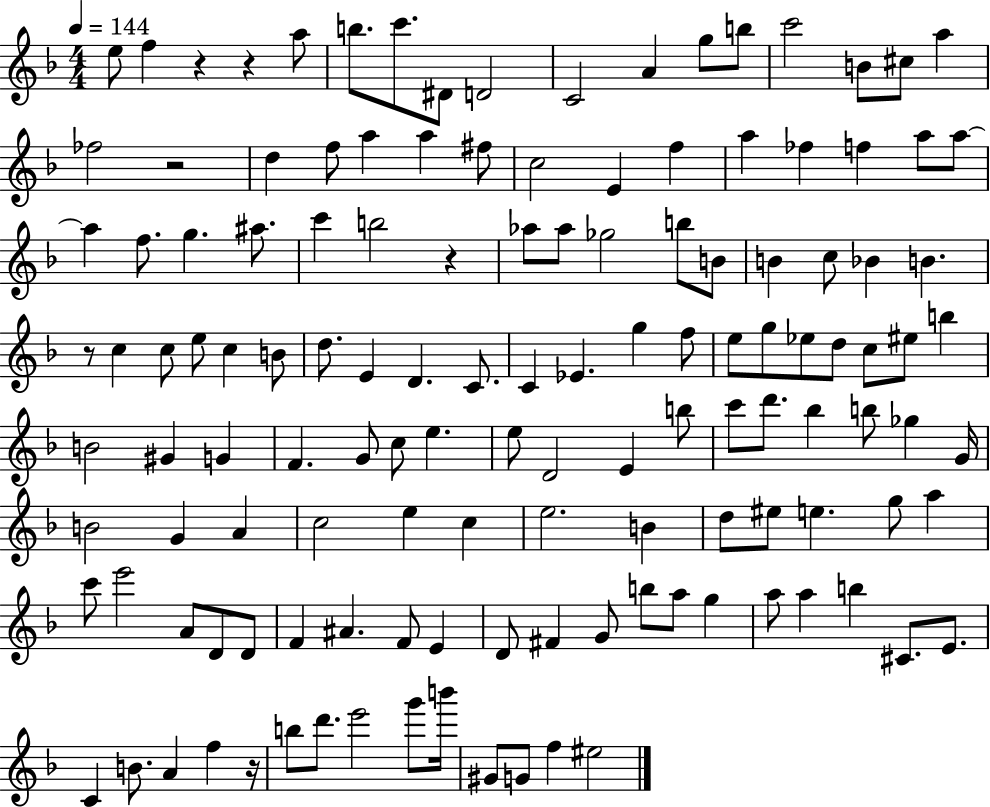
E5/e F5/q R/q R/q A5/e B5/e. C6/e. D#4/e D4/h C4/h A4/q G5/e B5/e C6/h B4/e C#5/e A5/q Fb5/h R/h D5/q F5/e A5/q A5/q F#5/e C5/h E4/q F5/q A5/q Fb5/q F5/q A5/e A5/e A5/q F5/e. G5/q. A#5/e. C6/q B5/h R/q Ab5/e Ab5/e Gb5/h B5/e B4/e B4/q C5/e Bb4/q B4/q. R/e C5/q C5/e E5/e C5/q B4/e D5/e. E4/q D4/q. C4/e. C4/q Eb4/q. G5/q F5/e E5/e G5/e Eb5/e D5/e C5/e E#5/e B5/q B4/h G#4/q G4/q F4/q. G4/e C5/e E5/q. E5/e D4/h E4/q B5/e C6/e D6/e. Bb5/q B5/e Gb5/q G4/s B4/h G4/q A4/q C5/h E5/q C5/q E5/h. B4/q D5/e E#5/e E5/q. G5/e A5/q C6/e E6/h A4/e D4/e D4/e F4/q A#4/q. F4/e E4/q D4/e F#4/q G4/e B5/e A5/e G5/q A5/e A5/q B5/q C#4/e. E4/e. C4/q B4/e. A4/q F5/q R/s B5/e D6/e. E6/h G6/e B6/s G#4/e G4/e F5/q E#5/h